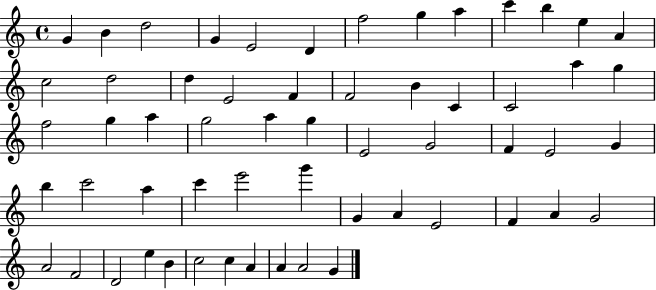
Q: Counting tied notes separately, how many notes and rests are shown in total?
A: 58